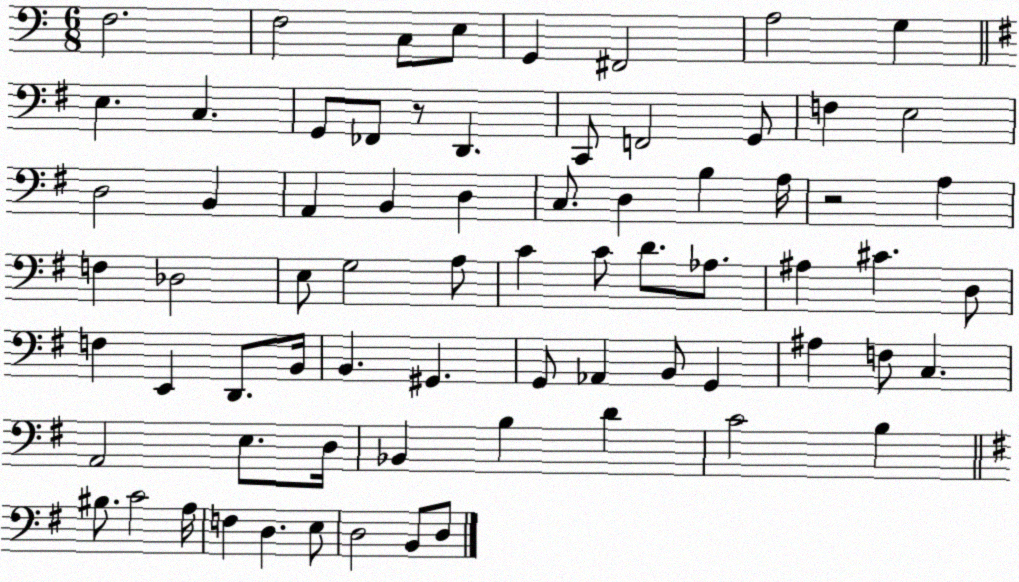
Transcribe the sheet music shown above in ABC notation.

X:1
T:
M:6/8
L:1/8
K:C clef=bass
F,6 | F,4 C, E, | G,,2 ^F,,4 | A,4 G,2 ||
K:G clef=bass
E,3 C,3 | G,, _F,, z D,,3 | C,, =F,,4 G,, | =F,2 E,4 |
D,4 B,,2 | A,,2 B,,2 D,2 | C,3/2 D,2 B,2 A,/2 | z4 A,2 |
=F,2 _D,4 | E, G,4 A, | C2 C D3/2 _A,3/2 | ^A,2 ^C3 D, |
=F,2 E,,2 D,,3/2 B,,/2 | B,,3 ^G,,3 | G,, _A,,2 B,, G,,2 | ^A,2 =F, C,3 |
A,,4 E,3/2 D,/2 | _B,,2 =B,2 D2 | C4 B,2 ||
K:Em clef=bass
^B,3/2 C4 A,/2 | =F,2 D,3 E, | D,4 B,, D, |]